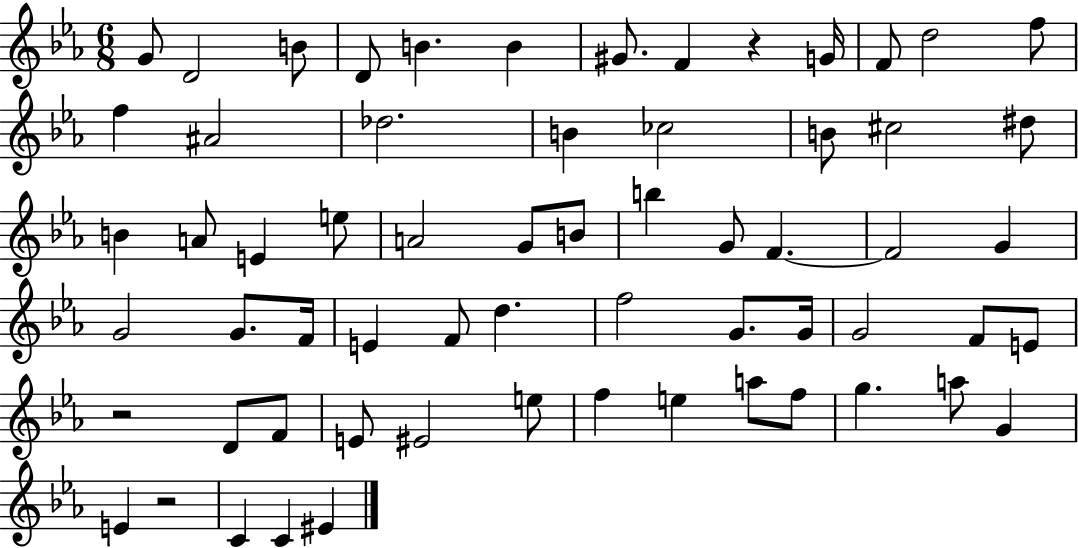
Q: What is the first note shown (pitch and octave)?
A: G4